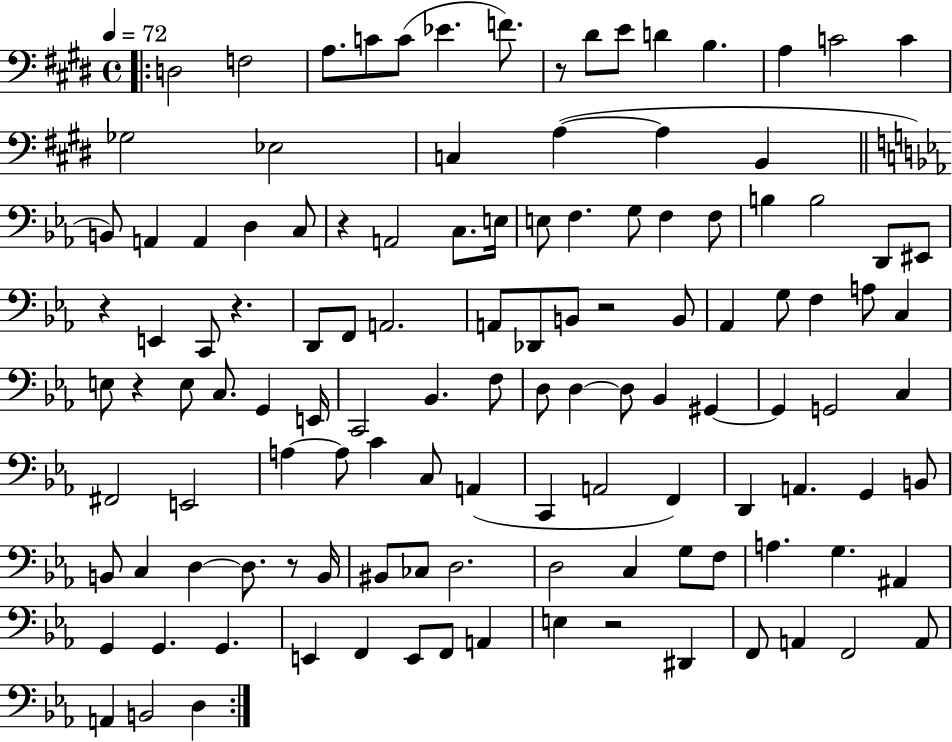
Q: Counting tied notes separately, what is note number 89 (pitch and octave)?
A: D3